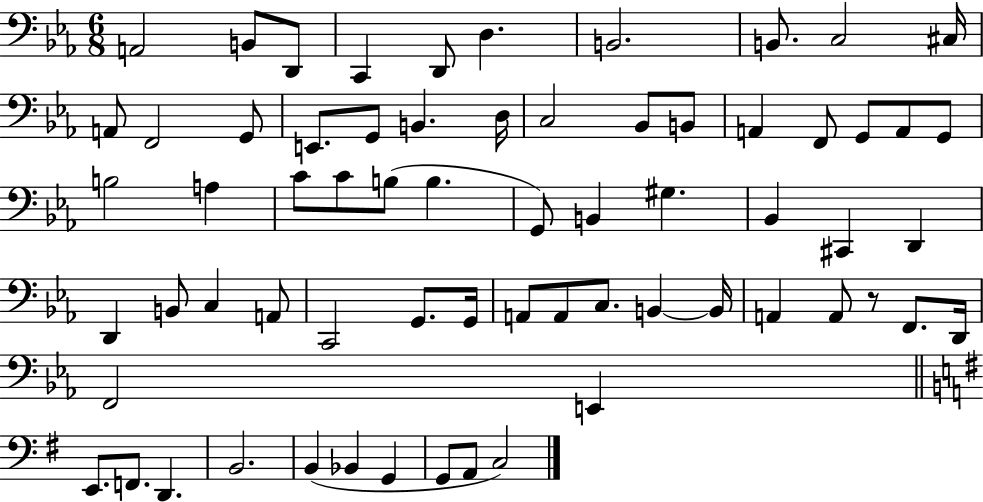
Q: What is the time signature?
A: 6/8